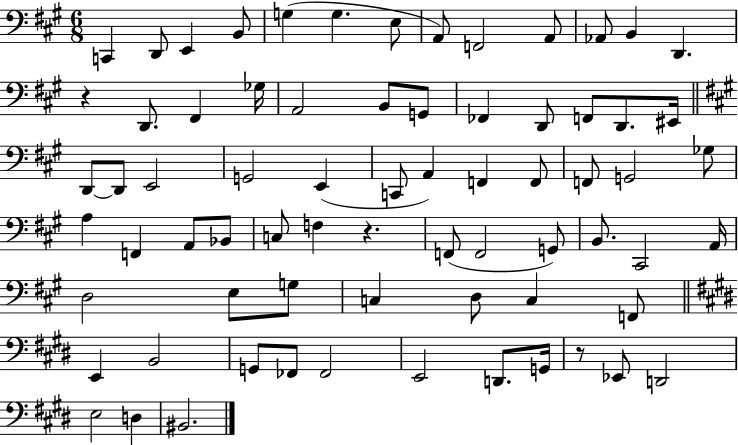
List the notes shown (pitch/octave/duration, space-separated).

C2/q D2/e E2/q B2/e G3/q G3/q. E3/e A2/e F2/h A2/e Ab2/e B2/q D2/q. R/q D2/e. F#2/q Gb3/s A2/h B2/e G2/e Fb2/q D2/e F2/e D2/e. E#2/s D2/e D2/e E2/h G2/h E2/q C2/e A2/q F2/q F2/e F2/e G2/h Gb3/e A3/q F2/q A2/e Bb2/e C3/e F3/q R/q. F2/e F2/h G2/e B2/e. C#2/h A2/s D3/h E3/e G3/e C3/q D3/e C3/q F2/e E2/q B2/h G2/e Fb2/e Fb2/h E2/h D2/e. G2/s R/e Eb2/e D2/h E3/h D3/q B#2/h.